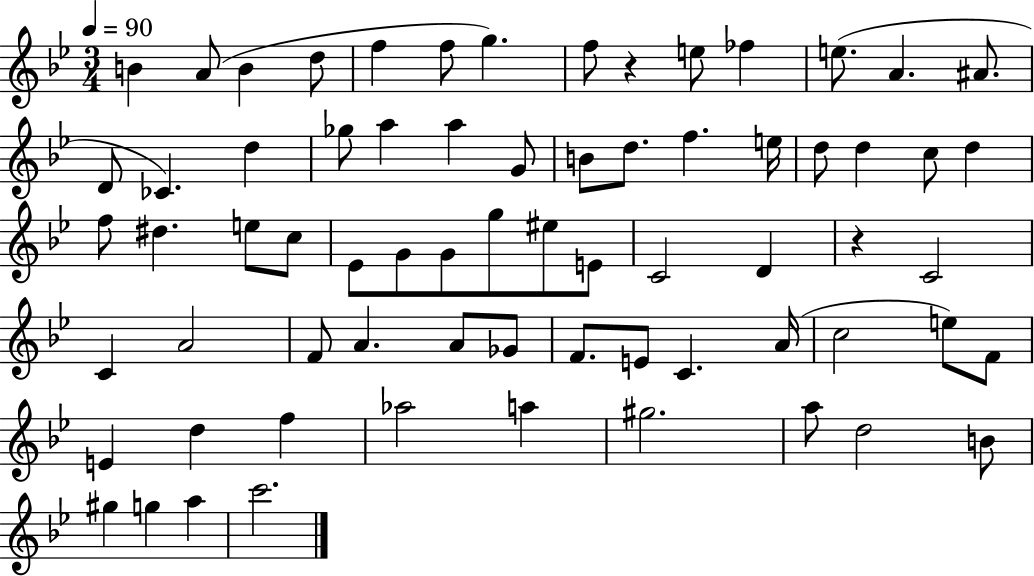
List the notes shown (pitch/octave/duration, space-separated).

B4/q A4/e B4/q D5/e F5/q F5/e G5/q. F5/e R/q E5/e Fb5/q E5/e. A4/q. A#4/e. D4/e Cb4/q. D5/q Gb5/e A5/q A5/q G4/e B4/e D5/e. F5/q. E5/s D5/e D5/q C5/e D5/q F5/e D#5/q. E5/e C5/e Eb4/e G4/e G4/e G5/e E#5/e E4/e C4/h D4/q R/q C4/h C4/q A4/h F4/e A4/q. A4/e Gb4/e F4/e. E4/e C4/q. A4/s C5/h E5/e F4/e E4/q D5/q F5/q Ab5/h A5/q G#5/h. A5/e D5/h B4/e G#5/q G5/q A5/q C6/h.